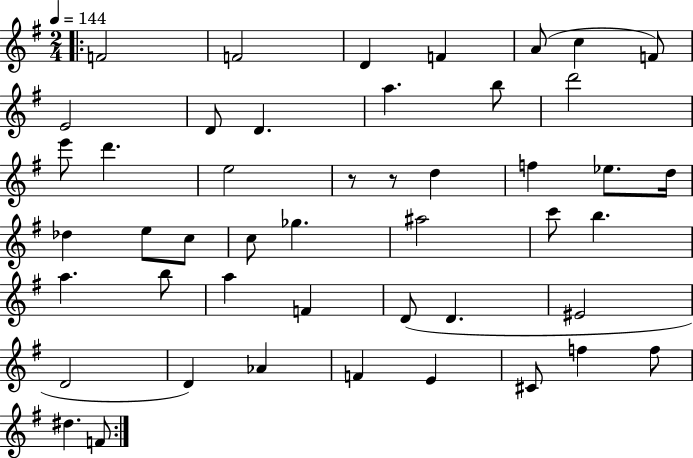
F4/h F4/h D4/q F4/q A4/e C5/q F4/e E4/h D4/e D4/q. A5/q. B5/e D6/h E6/e D6/q. E5/h R/e R/e D5/q F5/q Eb5/e. D5/s Db5/q E5/e C5/e C5/e Gb5/q. A#5/h C6/e B5/q. A5/q. B5/e A5/q F4/q D4/e D4/q. E#4/h D4/h D4/q Ab4/q F4/q E4/q C#4/e F5/q F5/e D#5/q. F4/e